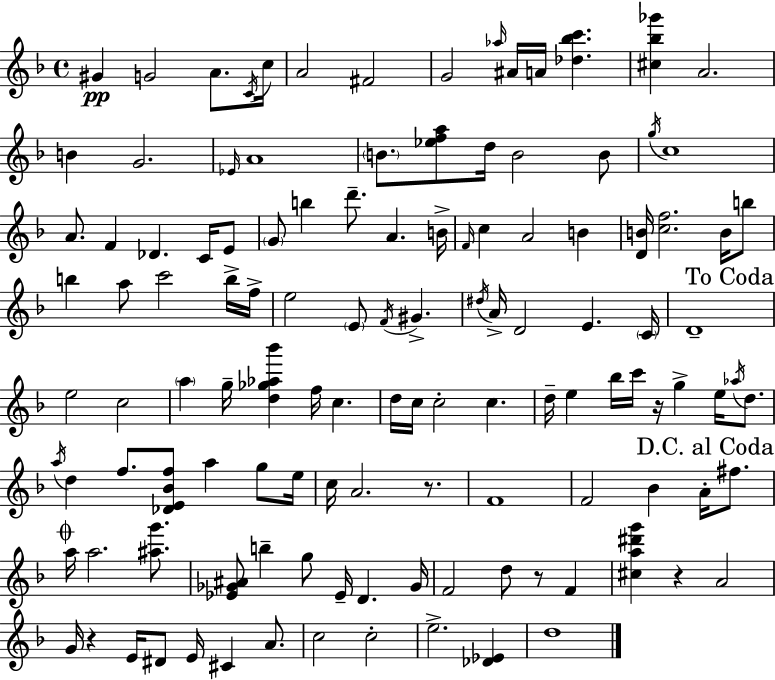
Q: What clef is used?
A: treble